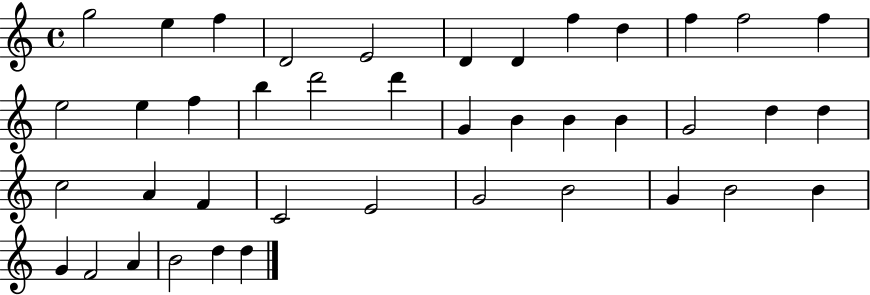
{
  \clef treble
  \time 4/4
  \defaultTimeSignature
  \key c \major
  g''2 e''4 f''4 | d'2 e'2 | d'4 d'4 f''4 d''4 | f''4 f''2 f''4 | \break e''2 e''4 f''4 | b''4 d'''2 d'''4 | g'4 b'4 b'4 b'4 | g'2 d''4 d''4 | \break c''2 a'4 f'4 | c'2 e'2 | g'2 b'2 | g'4 b'2 b'4 | \break g'4 f'2 a'4 | b'2 d''4 d''4 | \bar "|."
}